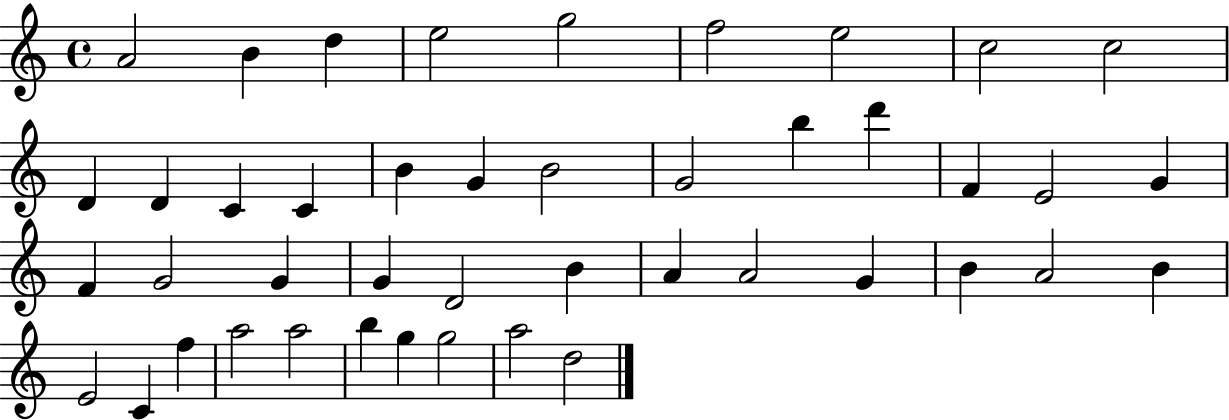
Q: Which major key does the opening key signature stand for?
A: C major